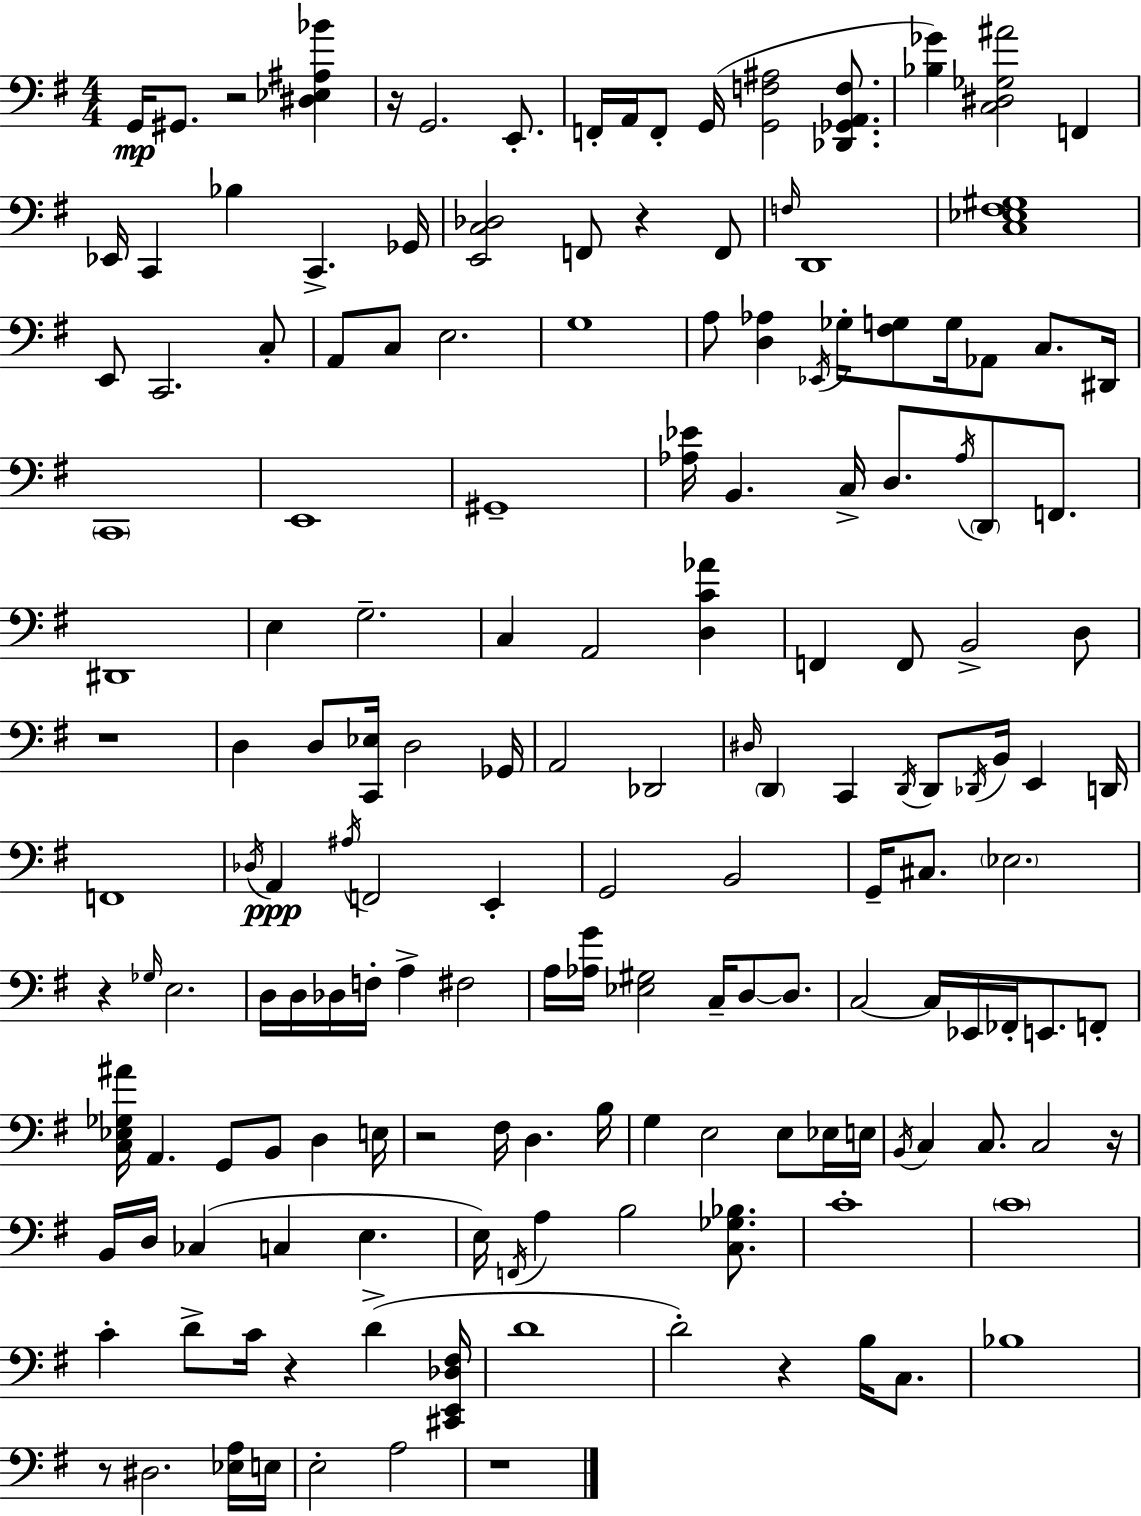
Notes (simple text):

G2/s G#2/e. R/h [D#3,Eb3,A#3,Bb4]/q R/s G2/h. E2/e. F2/s A2/s F2/e G2/s [G2,F3,A#3]/h [Db2,Gb2,A2,F3]/e. [Bb3,Gb4]/q [C3,D#3,Gb3,A#4]/h F2/q Eb2/s C2/q Bb3/q C2/q. Gb2/s [E2,C3,Db3]/h F2/e R/q F2/e {F3/s} D2/w [C3,Eb3,F#3,G#3]/w E2/e C2/h. C3/e A2/e C3/e E3/h. G3/w A3/e [D3,Ab3]/q {Eb2/s} Gb3/s [F#3,G3]/e G3/s Ab2/e C3/e. D#2/s C2/w E2/w G#2/w [Ab3,Eb4]/s B2/q. C3/s D3/e. {Ab3/s} D2/e F2/e. D#2/w E3/q G3/h. C3/q A2/h [D3,C4,Ab4]/q F2/q F2/e B2/h D3/e R/w D3/q D3/e [C2,Eb3]/s D3/h Gb2/s A2/h Db2/h {D#3/s} D2/q C2/q {D2/s} D2/e {Db2/s} B2/s E2/q D2/s F2/w {Db3/s} A2/q {A#3/s} F2/h E2/q G2/h B2/h G2/s C#3/e. Eb3/h. R/q {Gb3/s} E3/h. D3/s D3/s Db3/s F3/s A3/q F#3/h A3/s [Ab3,G4]/s [Eb3,G#3]/h C3/s D3/e D3/e. C3/h C3/s Eb2/s Fb2/s E2/e. F2/e [C3,Eb3,Gb3,A#4]/s A2/q. G2/e B2/e D3/q E3/s R/h F#3/s D3/q. B3/s G3/q E3/h E3/e Eb3/s E3/s {B2/s} C3/q C3/e. C3/h R/s B2/s D3/s Cb3/q C3/q E3/q. E3/s {F2/s} A3/q B3/h [C3,Gb3,Bb3]/e. C4/w C4/w C4/q D4/e C4/s R/q D4/q [C#2,E2,Db3,F#3]/s D4/w D4/h R/q B3/s C3/e. Bb3/w R/e D#3/h. [Eb3,A3]/s E3/s E3/h A3/h R/w